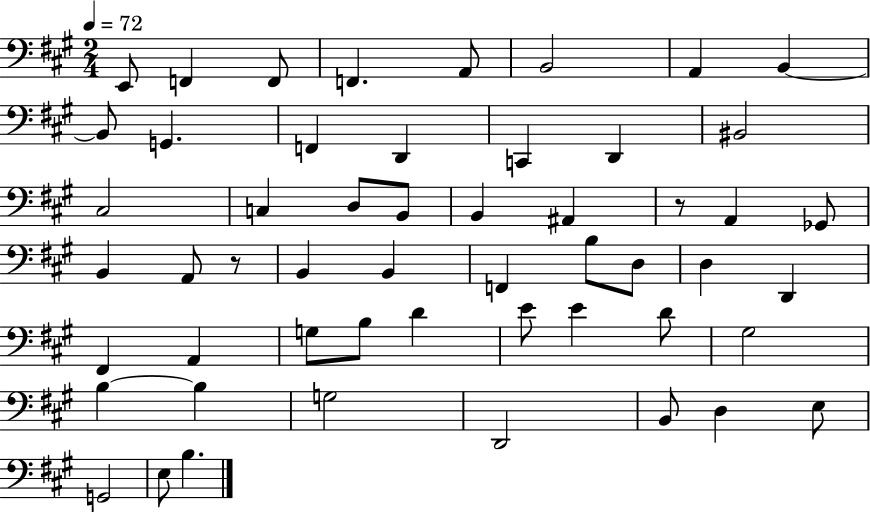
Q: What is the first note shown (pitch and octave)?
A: E2